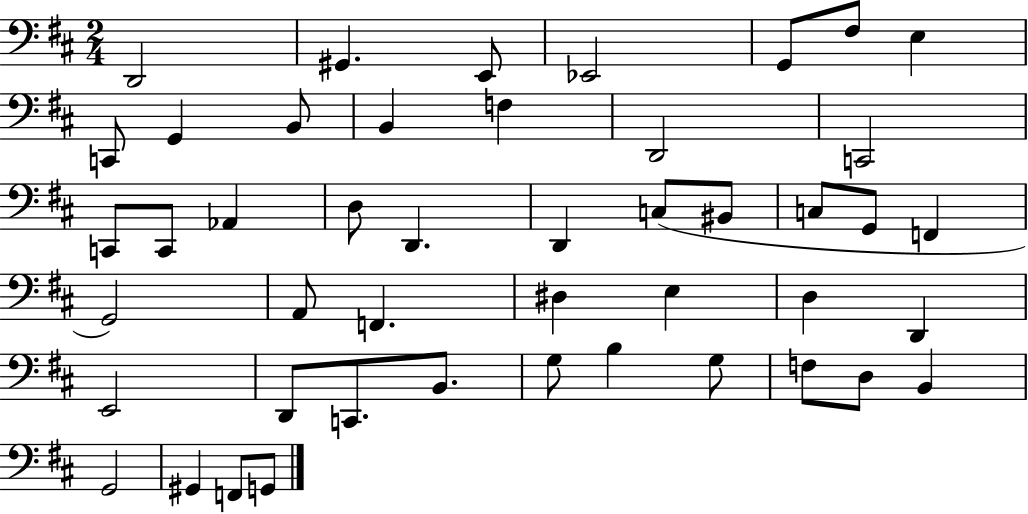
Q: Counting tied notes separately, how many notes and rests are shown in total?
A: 46